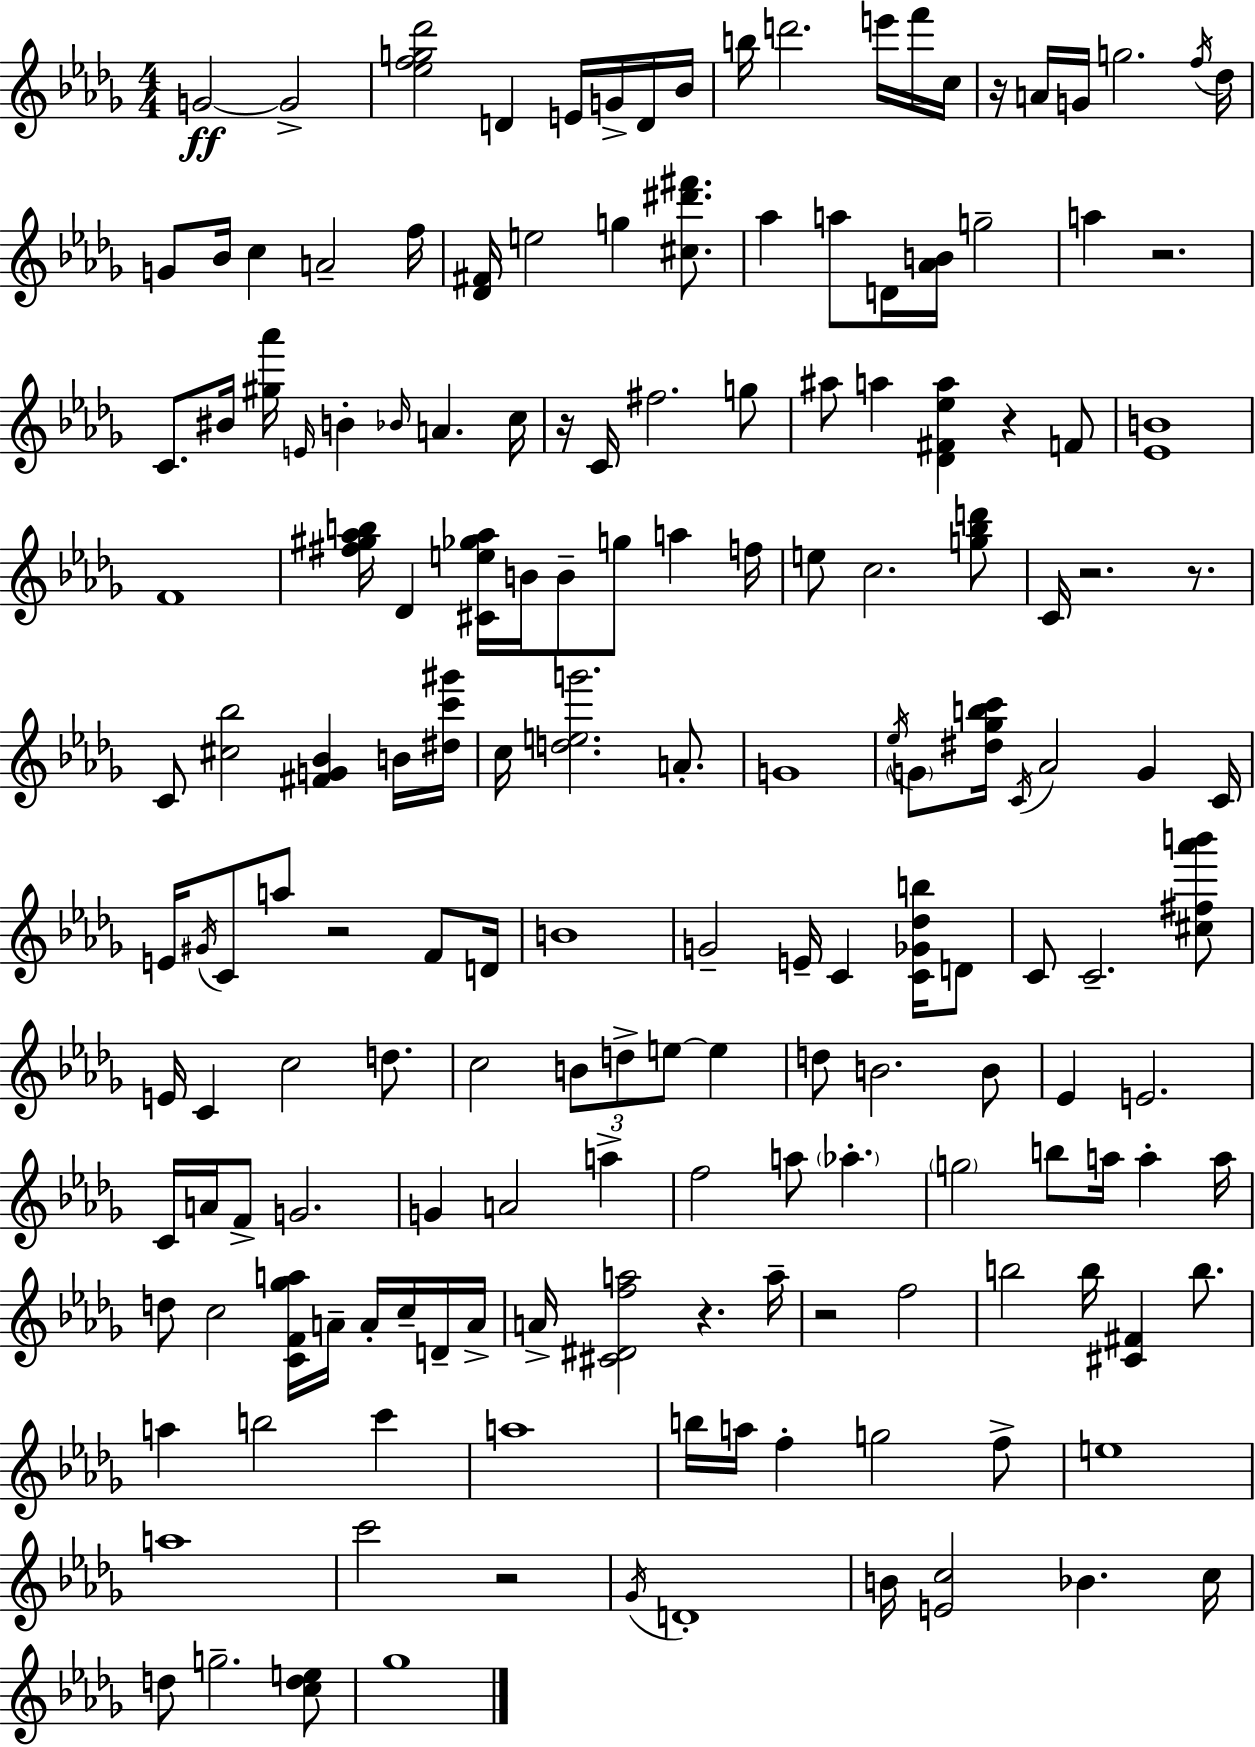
{
  \clef treble
  \numericTimeSignature
  \time 4/4
  \key bes \minor
  g'2~\ff g'2-> | <ees'' f'' g'' des'''>2 d'4 e'16 g'16-> d'16 bes'16 | b''16 d'''2. e'''16 f'''16 c''16 | r16 a'16 g'16 g''2. \acciaccatura { f''16 } des''16 | \break g'8 bes'16 c''4 a'2-- f''16 | <des' fis'>16 e''2 g''4 <cis'' dis''' fis'''>8. | aes''4 a''8 d'16 <aes' b'>16 g''2-- | a''4 r2. | \break c'8. bis'16 <gis'' aes'''>16 \grace { e'16 } b'4-. \grace { bes'16 } a'4. c''16 | r16 c'16 fis''2. g''8 | ais''8 a''4 <des' fis' ees'' a''>4 r4 f'8 | <ees' b'>1 | \break f'1 | <fis'' gis'' aes'' b''>16 des'4 <cis' e'' ges'' aes''>16 b'16 b'8-- g''8 a''4 f''16 | e''8 c''2. <g'' bes'' d'''>8 | c'16 r2. r8. | \break c'8 <cis'' bes''>2 <fis' g' bes'>4 b'16 <dis'' c''' gis'''>16 | c''16 <d'' e'' g'''>2. a'8.-. | g'1 | \acciaccatura { ees''16 } \parenthesize g'8 <dis'' ges'' b'' c'''>16 \acciaccatura { c'16 } aes'2 g'4 c'16 | \break e'16 \acciaccatura { gis'16 } c'8 a''8 r2 f'8 d'16 | b'1 | g'2-- e'16-- c'4 <c' ges' des'' b''>16 d'8 | c'8 c'2.-- <cis'' fis'' aes''' b'''>8 | \break e'16 c'4 c''2 d''8. | c''2 \tuplet 3/2 { b'8 d''8-> e''8~ } e''4 | d''8 b'2. b'8 | ees'4 e'2. | \break c'16 a'16 f'8-> g'2. | g'4 a'2 a''4-> | f''2 a''8 \parenthesize aes''4.-. | \parenthesize g''2 b''8 a''16 a''4-. a''16 | \break d''8 c''2 <c' f' ges'' a''>16 a'16-- a'16-. c''16-- d'16-- a'16-> | a'16-> <cis' dis' f'' a''>2 r4. a''16-- | r2 f''2 | b''2 b''16 <cis' fis'>4 b''8. | \break a''4 b''2 c'''4 | a''1 | b''16 a''16 f''4-. g''2 f''8-> | e''1 | \break a''1 | c'''2 r2 | \acciaccatura { ges'16 } d'1-. | b'16 <e' c''>2 bes'4. c''16 | \break d''8 g''2.-- <c'' d'' e''>8 | ges''1 | \bar "|."
}